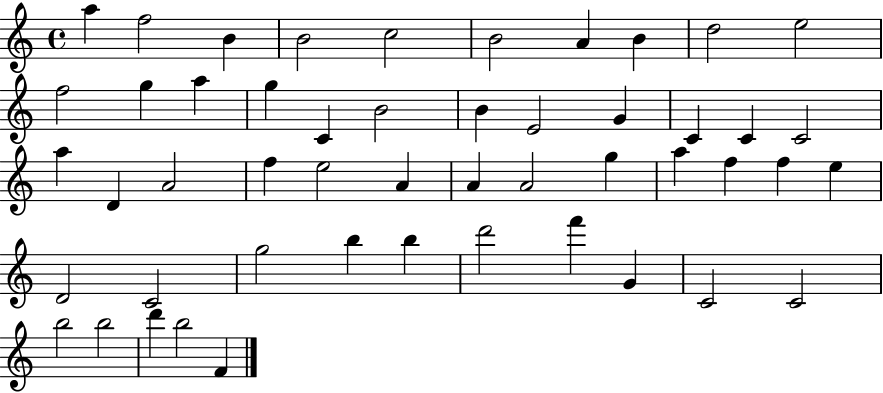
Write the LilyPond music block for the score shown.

{
  \clef treble
  \time 4/4
  \defaultTimeSignature
  \key c \major
  a''4 f''2 b'4 | b'2 c''2 | b'2 a'4 b'4 | d''2 e''2 | \break f''2 g''4 a''4 | g''4 c'4 b'2 | b'4 e'2 g'4 | c'4 c'4 c'2 | \break a''4 d'4 a'2 | f''4 e''2 a'4 | a'4 a'2 g''4 | a''4 f''4 f''4 e''4 | \break d'2 c'2 | g''2 b''4 b''4 | d'''2 f'''4 g'4 | c'2 c'2 | \break b''2 b''2 | d'''4 b''2 f'4 | \bar "|."
}